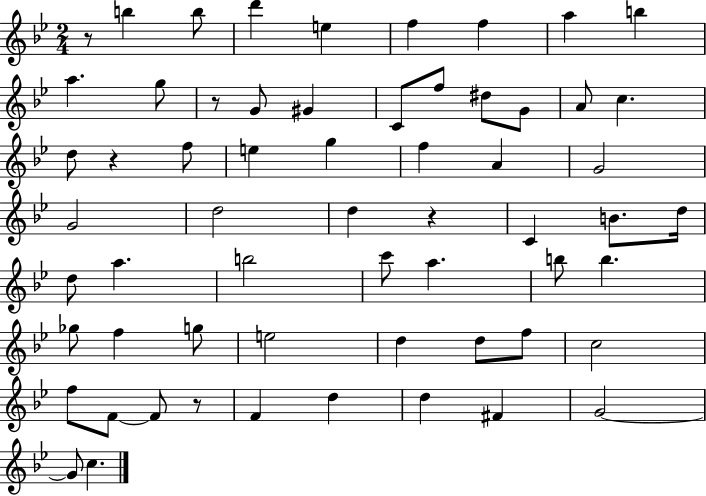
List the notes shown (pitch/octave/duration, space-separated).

R/e B5/q B5/e D6/q E5/q F5/q F5/q A5/q B5/q A5/q. G5/e R/e G4/e G#4/q C4/e F5/e D#5/e G4/e A4/e C5/q. D5/e R/q F5/e E5/q G5/q F5/q A4/q G4/h G4/h D5/h D5/q R/q C4/q B4/e. D5/s D5/e A5/q. B5/h C6/e A5/q. B5/e B5/q. Gb5/e F5/q G5/e E5/h D5/q D5/e F5/e C5/h F5/e F4/e F4/e R/e F4/q D5/q D5/q F#4/q G4/h G4/e C5/q.